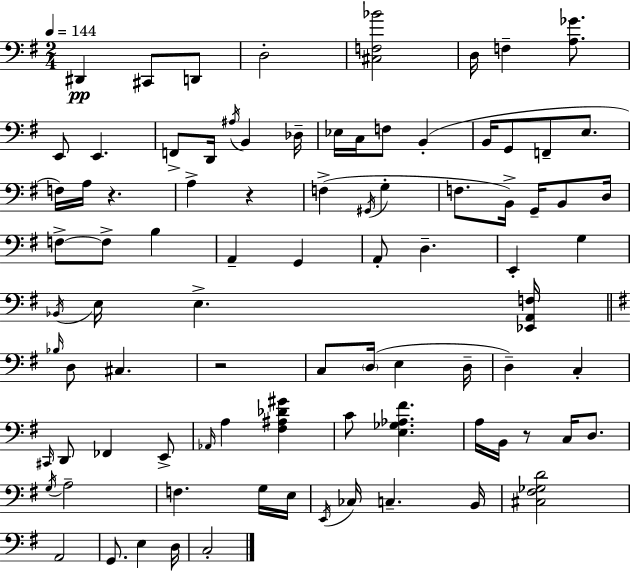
{
  \clef bass
  \numericTimeSignature
  \time 2/4
  \key e \minor
  \tempo 4 = 144
  dis,4\pp cis,8 d,8 | d2-. | <cis f bes'>2 | d16 f4-- <a ges'>8. | \break e,8 e,4. | f,8-> d,16 \acciaccatura { ais16 } b,4 des16-- | ees16 c16 f8 b,4-.( | b,16 g,8 f,8-- e8. | \break f16) a16 r4. | a4-> r4 | f4->( \acciaccatura { gis,16 } g4-. | f8. b,16->) g,16-- b,8 d16 | \break f8->~ f8-> b4 | a,4-- g,4 | a,8-. d4.-- | e,4-. g4 | \break \acciaccatura { bes,16 } e16 e4.-> <ees, a, f>16 | \bar "||" \break \key g \major \grace { bes16 } d8 cis4. | r2 | c8 \parenthesize d16( e4 d16-- | d4--) c4-. | \break \grace { cis,16 } d,8 fes,4 e,8-> | \grace { aes,16 } a4 <fis ais des' gis'>4 | c'8 <e ges aes fis'>4. | a16 b,16 r8 c16 d8. | \break \acciaccatura { g16 } a2-- | f4. g16 e16 | \acciaccatura { e,16 } ces16 c4.-- b,16 | <cis fis ges d'>2 | \break a,2 | g,8. e4 d16 | c2-. | \bar "|."
}